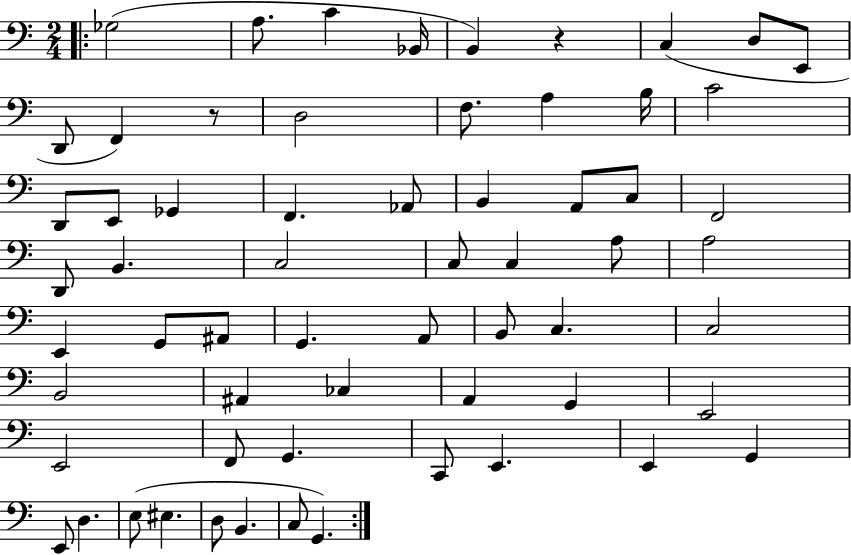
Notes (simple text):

Gb3/h A3/e. C4/q Bb2/s B2/q R/q C3/q D3/e E2/e D2/e F2/q R/e D3/h F3/e. A3/q B3/s C4/h D2/e E2/e Gb2/q F2/q. Ab2/e B2/q A2/e C3/e F2/h D2/e B2/q. C3/h C3/e C3/q A3/e A3/h E2/q G2/e A#2/e G2/q. A2/e B2/e C3/q. C3/h B2/h A#2/q Cb3/q A2/q G2/q E2/h E2/h F2/e G2/q. C2/e E2/q. E2/q G2/q E2/e D3/q. E3/e E#3/q. D3/e B2/q. C3/e G2/q.